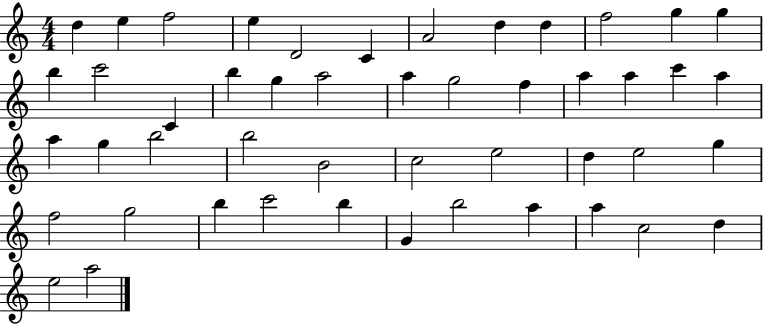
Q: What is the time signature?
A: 4/4